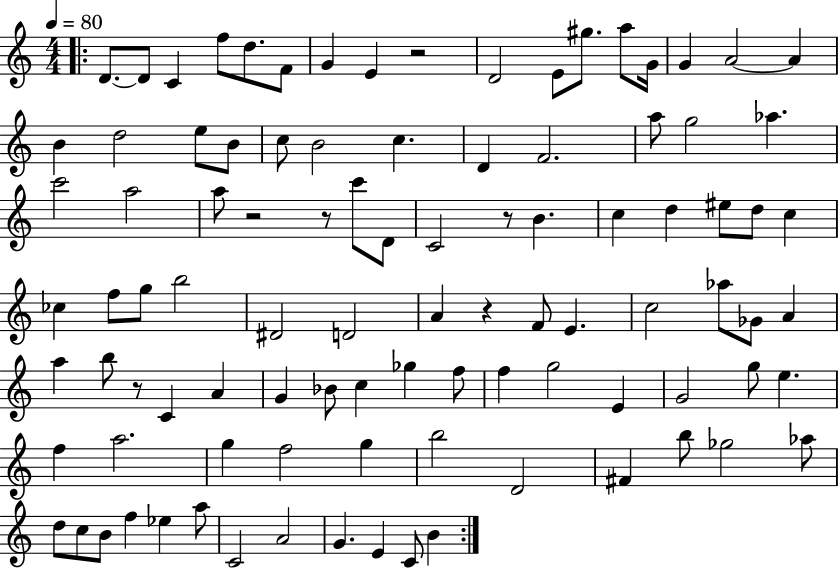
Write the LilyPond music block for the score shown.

{
  \clef treble
  \numericTimeSignature
  \time 4/4
  \key c \major
  \tempo 4 = 80
  \repeat volta 2 { \bar ".|:" d'8.~ d'8 c'4 f''8 d''8. f'8 | g'4 e'4 r2 | d'2 e'8 gis''8. a''8 g'16 | g'4 a'2~ a'4 | \break b'4 d''2 e''8 b'8 | c''8 b'2 c''4. | d'4 f'2. | a''8 g''2 aes''4. | \break c'''2 a''2 | a''8 r2 r8 c'''8 d'8 | c'2 r8 b'4. | c''4 d''4 eis''8 d''8 c''4 | \break ces''4 f''8 g''8 b''2 | dis'2 d'2 | a'4 r4 f'8 e'4. | c''2 aes''8 ges'8 a'4 | \break a''4 b''8 r8 c'4 a'4 | g'4 bes'8 c''4 ges''4 f''8 | f''4 g''2 e'4 | g'2 g''8 e''4. | \break f''4 a''2. | g''4 f''2 g''4 | b''2 d'2 | fis'4 b''8 ges''2 aes''8 | \break d''8 c''8 b'8 f''4 ees''4 a''8 | c'2 a'2 | g'4. e'4 c'8 b'4 | }
}